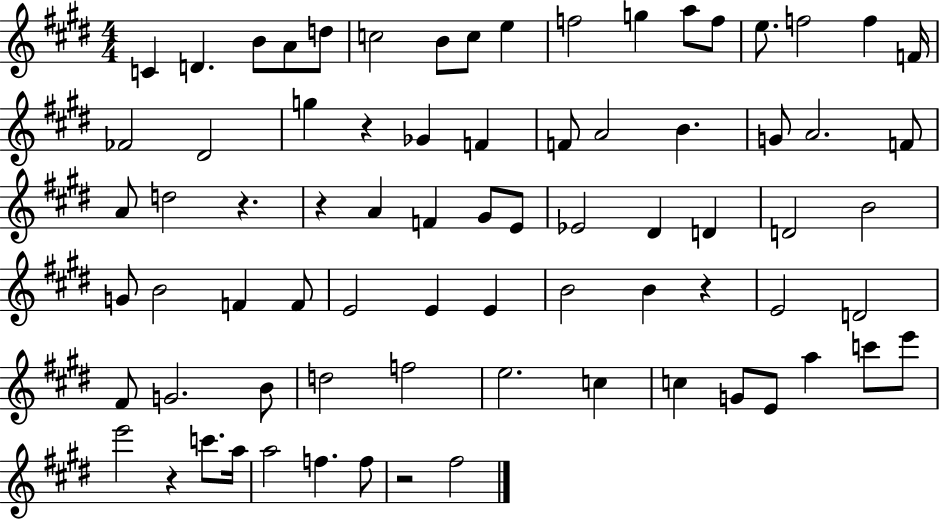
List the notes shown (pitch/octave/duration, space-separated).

C4/q D4/q. B4/e A4/e D5/e C5/h B4/e C5/e E5/q F5/h G5/q A5/e F5/e E5/e. F5/h F5/q F4/s Fb4/h D#4/h G5/q R/q Gb4/q F4/q F4/e A4/h B4/q. G4/e A4/h. F4/e A4/e D5/h R/q. R/q A4/q F4/q G#4/e E4/e Eb4/h D#4/q D4/q D4/h B4/h G4/e B4/h F4/q F4/e E4/h E4/q E4/q B4/h B4/q R/q E4/h D4/h F#4/e G4/h. B4/e D5/h F5/h E5/h. C5/q C5/q G4/e E4/e A5/q C6/e E6/e E6/h R/q C6/e. A5/s A5/h F5/q. F5/e R/h F#5/h